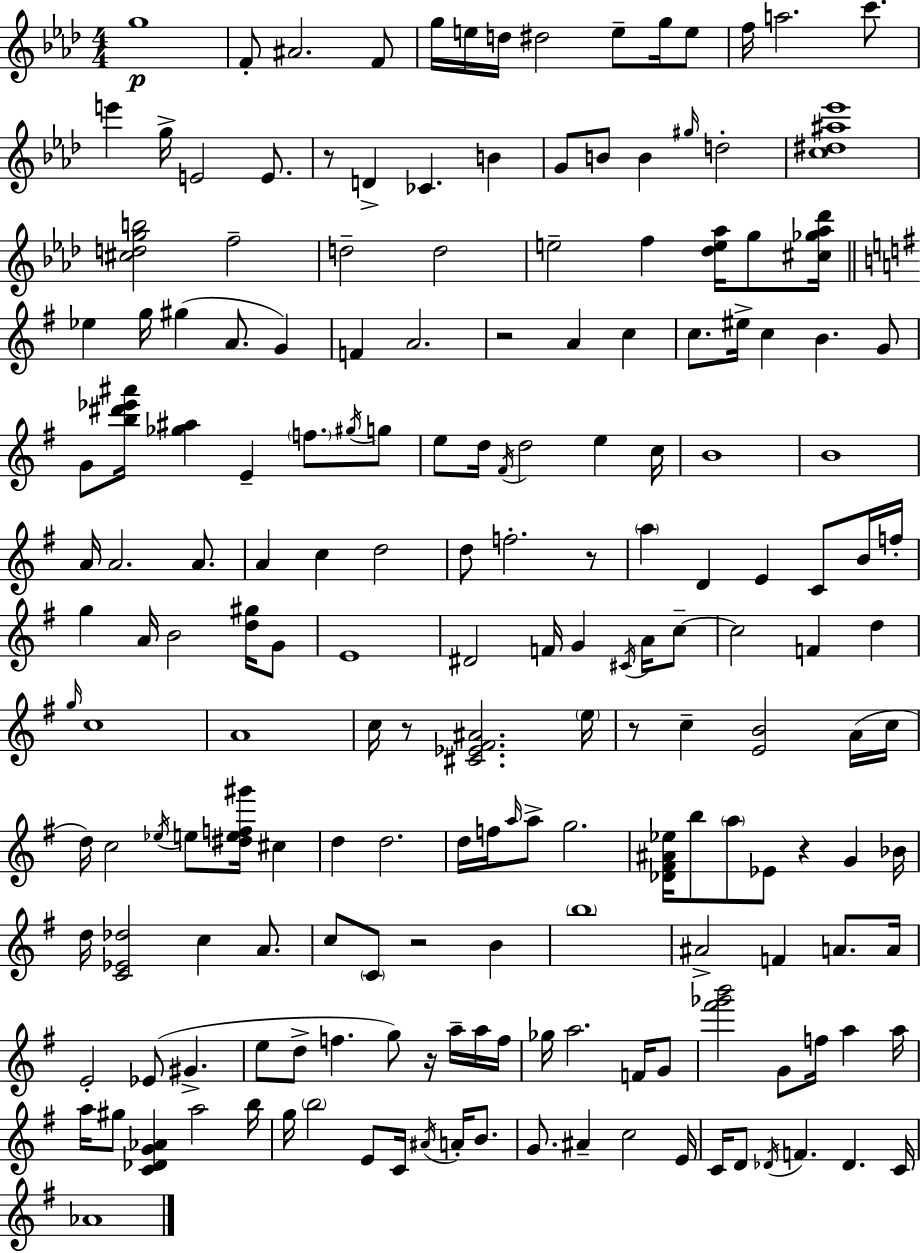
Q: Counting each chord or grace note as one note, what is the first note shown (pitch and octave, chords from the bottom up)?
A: G5